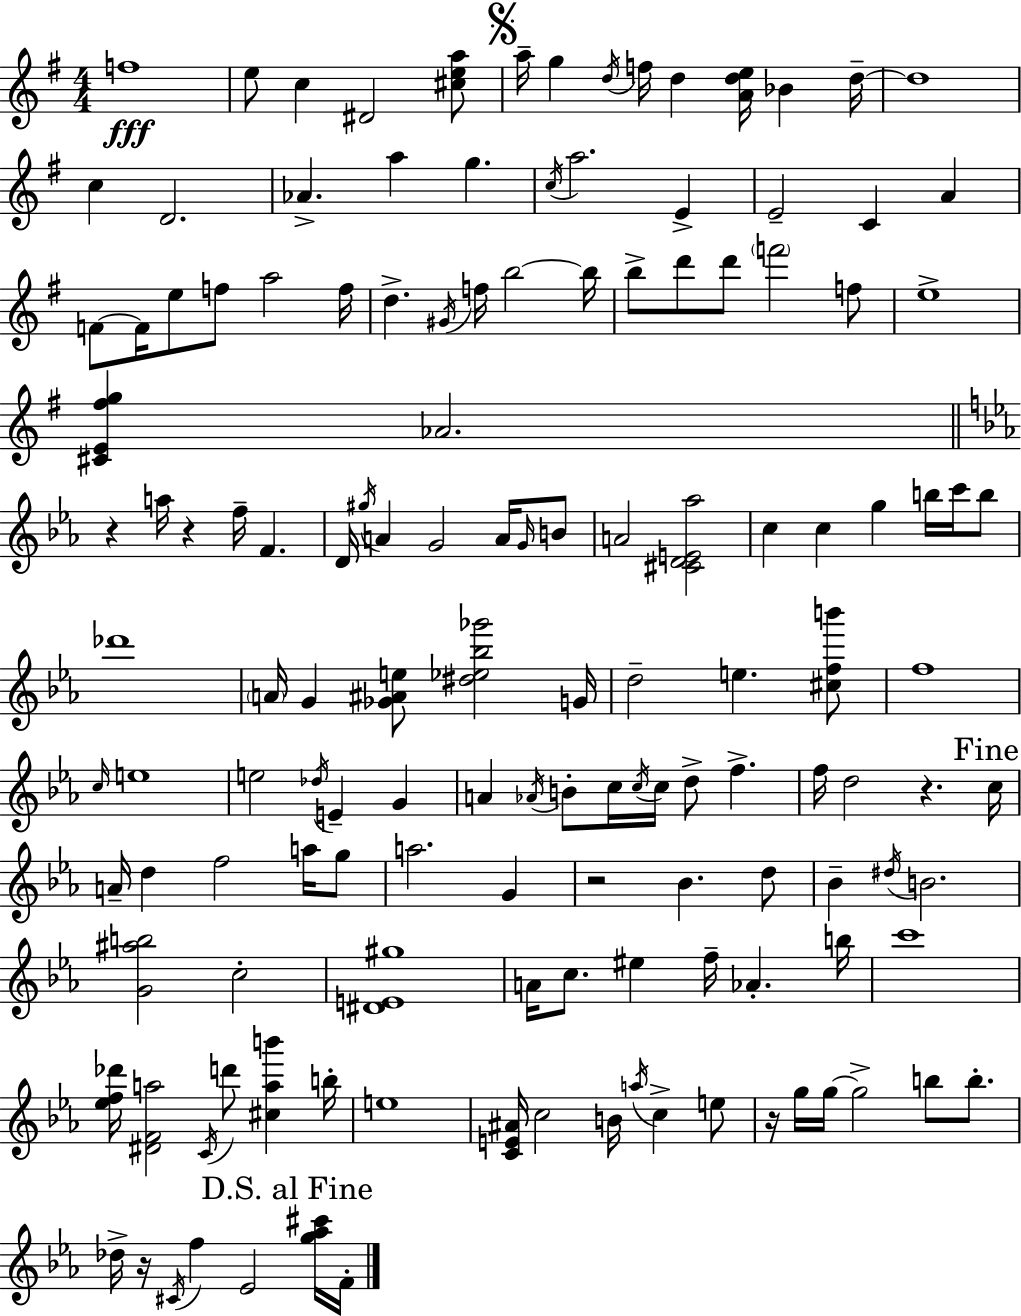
{
  \clef treble
  \numericTimeSignature
  \time 4/4
  \key e \minor
  f''1\fff | e''8 c''4 dis'2 <cis'' e'' a''>8 | \mark \markup { \musicglyph "scripts.segno" } a''16-- g''4 \acciaccatura { d''16 } f''16 d''4 <a' d'' e''>16 bes'4 d''16--~ | d''1 | \break c''4 d'2. | aes'4.-> a''4 g''4. | \acciaccatura { c''16 } a''2. e'4-> | e'2-- c'4 a'4 | \break f'8~ f'16 e''8 f''8 a''2 f''16 | d''4.-> \acciaccatura { gis'16 } f''16 b''2~ b''16 | b''8-> d'''8 d'''8 \parenthesize f'''2 f''8 | e''1-> | \break <cis' e' fis'' g''>4 aes'2. | \bar "||" \break \key ees \major r4 a''16 r4 f''16-- f'4. | d'16 \acciaccatura { gis''16 } a'4 g'2 a'16 \grace { g'16 } b'8 | a'2 <cis' d' e' aes''>2 | c''4 c''4 g''4 b''16 c'''16 b''8 | \break des'''1 | \parenthesize a'16 g'4 <ges' ais' e''>8 <dis'' ees'' bes'' ges'''>2 g'16 | d''2-- e''4. <cis'' f'' b'''>8 | f''1 | \break \grace { c''16 } e''1 | e''2 \acciaccatura { des''16 } e'4-- g'4 | a'4 \acciaccatura { aes'16 } b'8-. c''16 \acciaccatura { c''16 } c''16 d''8-> f''4.-> | f''16 d''2 r4. c''16 | \break \once \override Score.RehearsalMark.break-visibility = #begin-of-line-invisible \once \override Score.RehearsalMark.self-alignment-X = #RIGHT \mark "Fine" a'16-- d''4 f''2 a''16 g''8 | a''2. g'4 | r2 bes'4. d''8 | bes'4-- \acciaccatura { dis''16 } b'2. | \break <g' ais'' b''>2 c''2-. | <dis' e' gis''>1 | a'16 c''8. eis''4 f''16-- aes'4.-. b''16 | c'''1 | \break <ees'' f'' des'''>16 <dis' f' a''>2 \acciaccatura { c'16 } d'''8 <cis'' a'' b'''>4 b''16-. | e''1 | <c' e' ais'>16 c''2 b'16 \acciaccatura { a''16 } c''4-> e''8 | r16 g''16 g''16~ g''2-> b''8 b''8.-. | \break des''16-> r16 \acciaccatura { cis'16 } f''4 ees'2 <g'' aes'' cis'''>16 f'16-. | \once \override Score.RehearsalMark.break-visibility = #begin-of-line-invisible \once \override Score.RehearsalMark.self-alignment-X = #RIGHT \mark "D.S. al Fine" \bar "|."
}